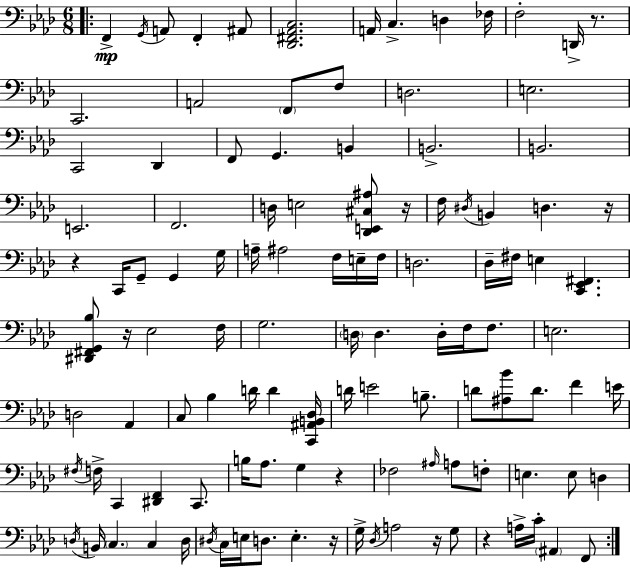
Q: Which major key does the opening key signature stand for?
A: Ab major